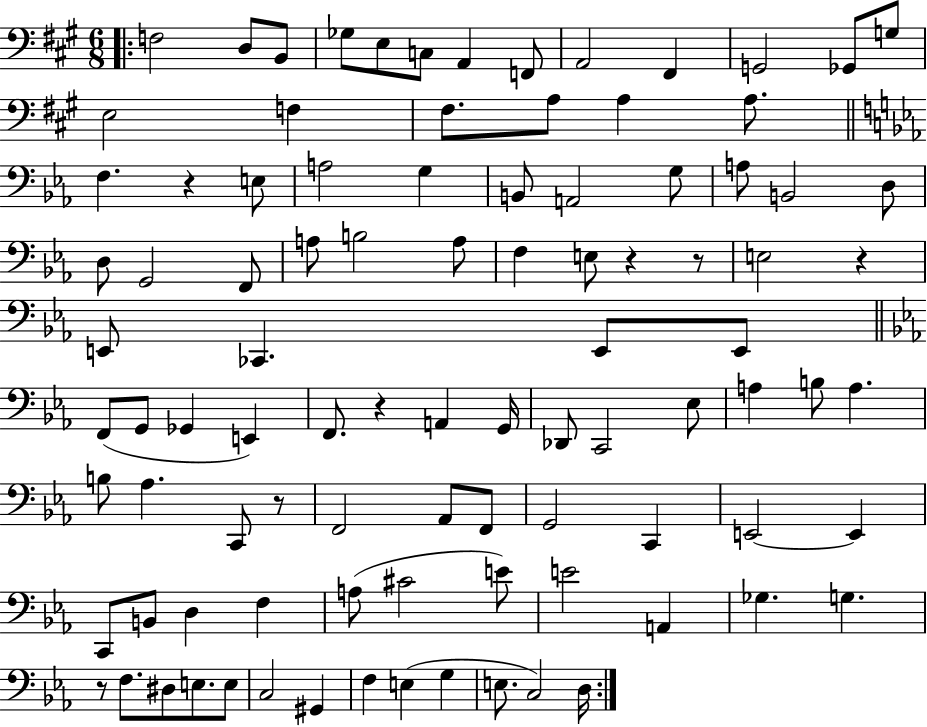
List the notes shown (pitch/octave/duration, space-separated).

F3/h D3/e B2/e Gb3/e E3/e C3/e A2/q F2/e A2/h F#2/q G2/h Gb2/e G3/e E3/h F3/q F#3/e. A3/e A3/q A3/e. F3/q. R/q E3/e A3/h G3/q B2/e A2/h G3/e A3/e B2/h D3/e D3/e G2/h F2/e A3/e B3/h A3/e F3/q E3/e R/q R/e E3/h R/q E2/e Cb2/q. E2/e E2/e F2/e G2/e Gb2/q E2/q F2/e. R/q A2/q G2/s Db2/e C2/h Eb3/e A3/q B3/e A3/q. B3/e Ab3/q. C2/e R/e F2/h Ab2/e F2/e G2/h C2/q E2/h E2/q C2/e B2/e D3/q F3/q A3/e C#4/h E4/e E4/h A2/q Gb3/q. G3/q. R/e F3/e. D#3/e E3/e. E3/e C3/h G#2/q F3/q E3/q G3/q E3/e. C3/h D3/s